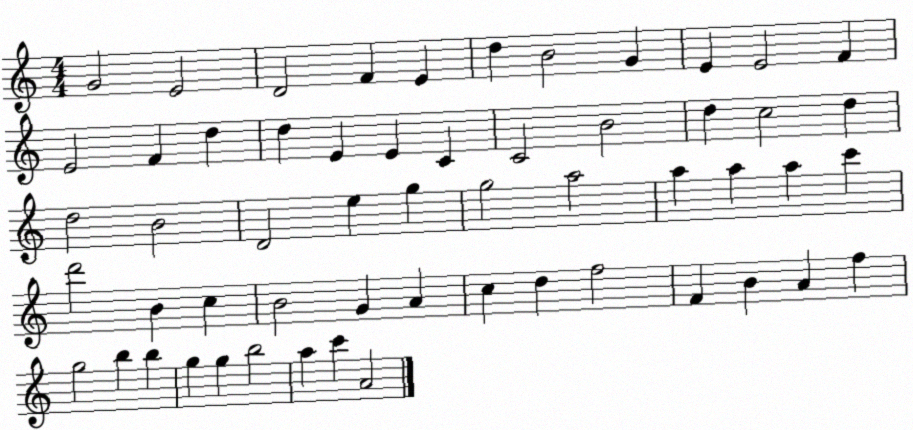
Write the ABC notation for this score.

X:1
T:
M:4/4
L:1/8
K:C
G4 E4 | D4 F2 E2 | d2 B4 G2 | E2 E4 F2 |
E4 F2 d2 | d2 E2 E2 C2 | C4 B4 | d2 c4 d2 |
d4 B4 | D4 e2 g2 | g4 a4 | a2 a2 a2 c'2 |
d'4 B2 c2 | B4 G2 A2 | c2 d2 f4 | F2 B2 A2 f2 |
g4 b2 b2 | g2 g2 b4 | a2 c'2 A4 |]